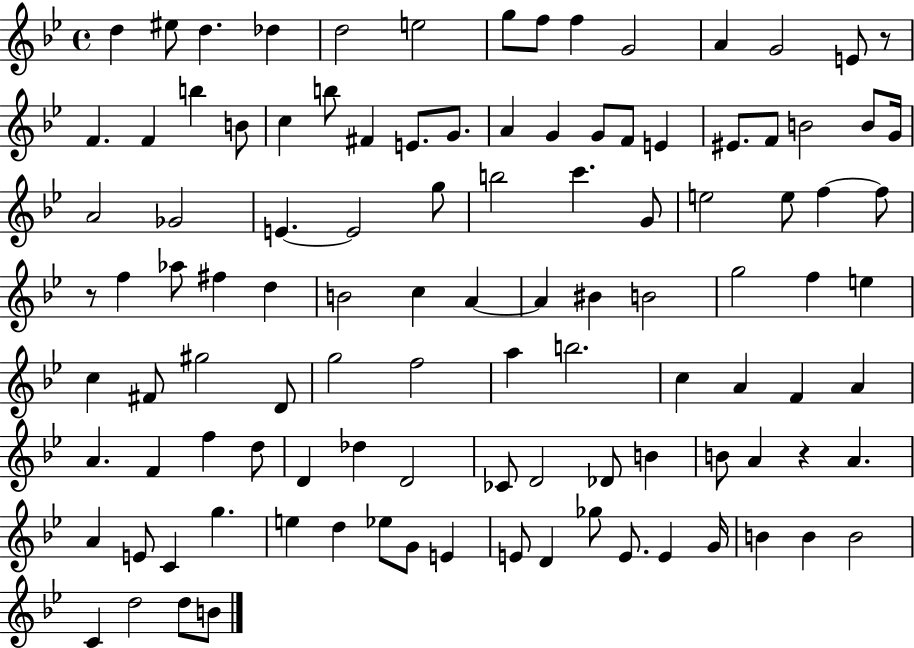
{
  \clef treble
  \time 4/4
  \defaultTimeSignature
  \key bes \major
  d''4 eis''8 d''4. des''4 | d''2 e''2 | g''8 f''8 f''4 g'2 | a'4 g'2 e'8 r8 | \break f'4. f'4 b''4 b'8 | c''4 b''8 fis'4 e'8. g'8. | a'4 g'4 g'8 f'8 e'4 | eis'8. f'8 b'2 b'8 g'16 | \break a'2 ges'2 | e'4.~ e'2 g''8 | b''2 c'''4. g'8 | e''2 e''8 f''4~ f''8 | \break r8 f''4 aes''8 fis''4 d''4 | b'2 c''4 a'4~ | a'4 bis'4 b'2 | g''2 f''4 e''4 | \break c''4 fis'8 gis''2 d'8 | g''2 f''2 | a''4 b''2. | c''4 a'4 f'4 a'4 | \break a'4. f'4 f''4 d''8 | d'4 des''4 d'2 | ces'8 d'2 des'8 b'4 | b'8 a'4 r4 a'4. | \break a'4 e'8 c'4 g''4. | e''4 d''4 ees''8 g'8 e'4 | e'8 d'4 ges''8 e'8. e'4 g'16 | b'4 b'4 b'2 | \break c'4 d''2 d''8 b'8 | \bar "|."
}